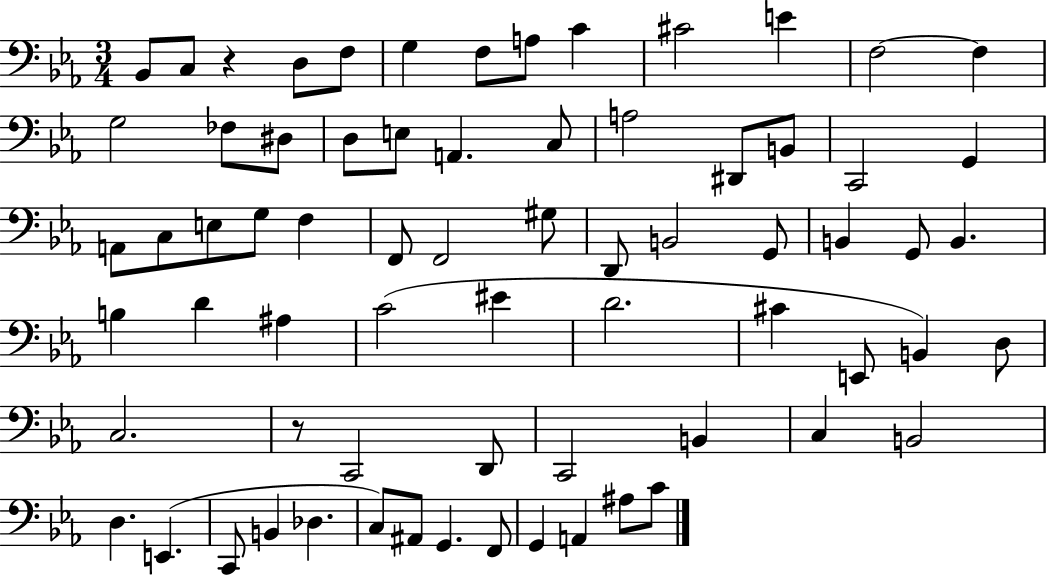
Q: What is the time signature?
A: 3/4